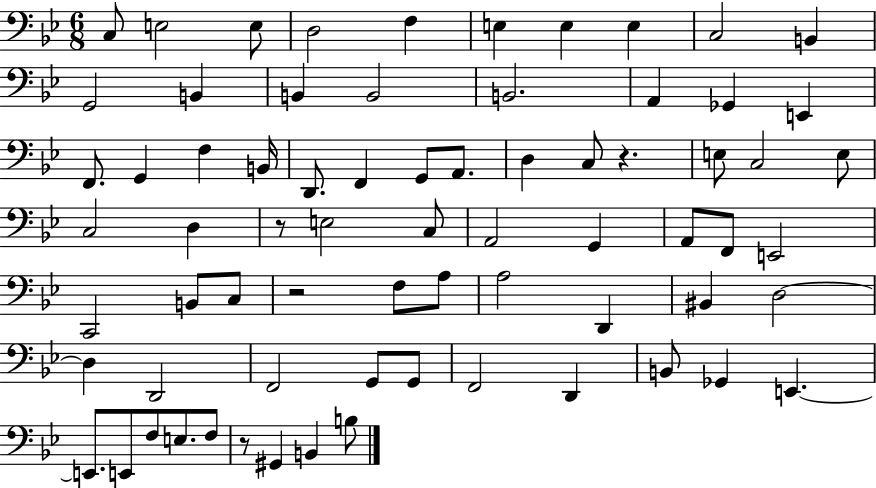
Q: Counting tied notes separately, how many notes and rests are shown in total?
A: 71